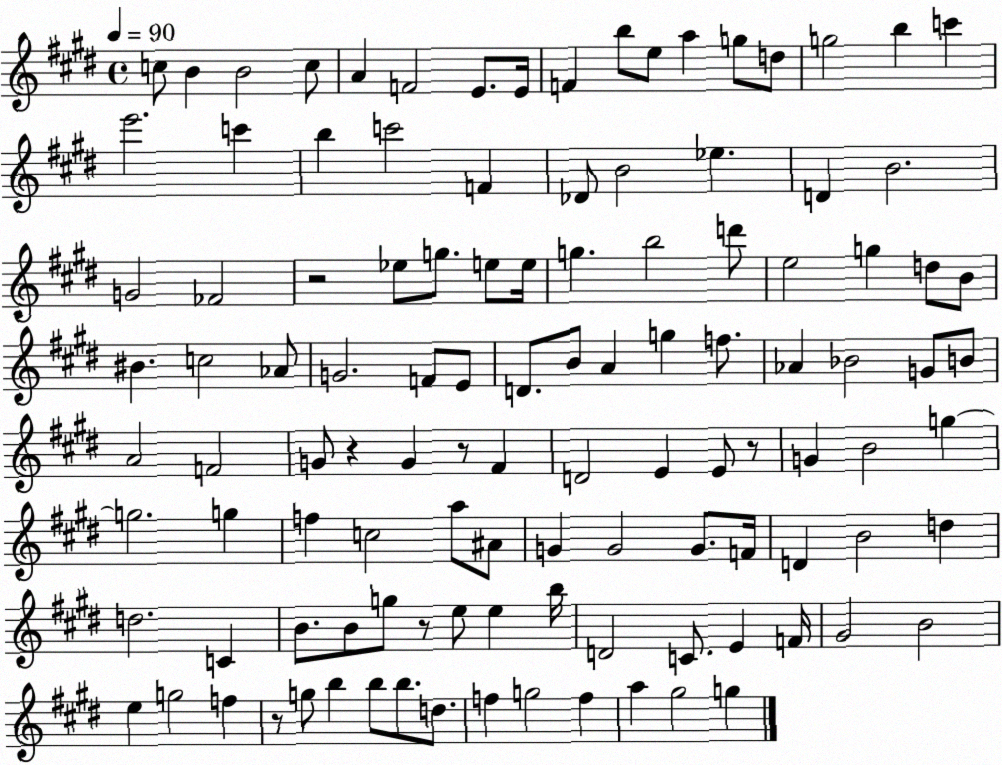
X:1
T:
M:C
L:1/8
Q:1/4=90
K:E
=c B2 B4 =c | A2 =F4 E3/2 E/2 | =F2 b e a2 =g =d | =g4 b2 =c'2 |
e'6 =c'2 | b2 =c'4 =F2 | _D B4 _e3 | =D2 B6 |
=G4 _F4 | z4 _e =g3/2 =e =e/2 | =g3 b4 =d' | e4 =g2 =d B |
^B3 =c4 _A | =G6 =F E | =D3/2 B A2 =g2 =f3/2 | _A2 _B4 =G =B |
A4 =F4 | =G z2 =G2 z F2 | =D4 E2 E z | =G2 B4 =g2- |
=g6 =g2 | =f2 =c4 a ^A | =G2 =G4 =G3/2 =F/2 | =D2 B4 =d2 |
=d6 =C2 | B3/2 B =g z e e2 b/2 | =D4 =C3/2 E2 =F/2 | G4 B4 |
e2 =g4 =f2 | z =g b2 b b3/2 =d3/2 | =f2 =g4 =f2 | a2 g4 =g2 |]